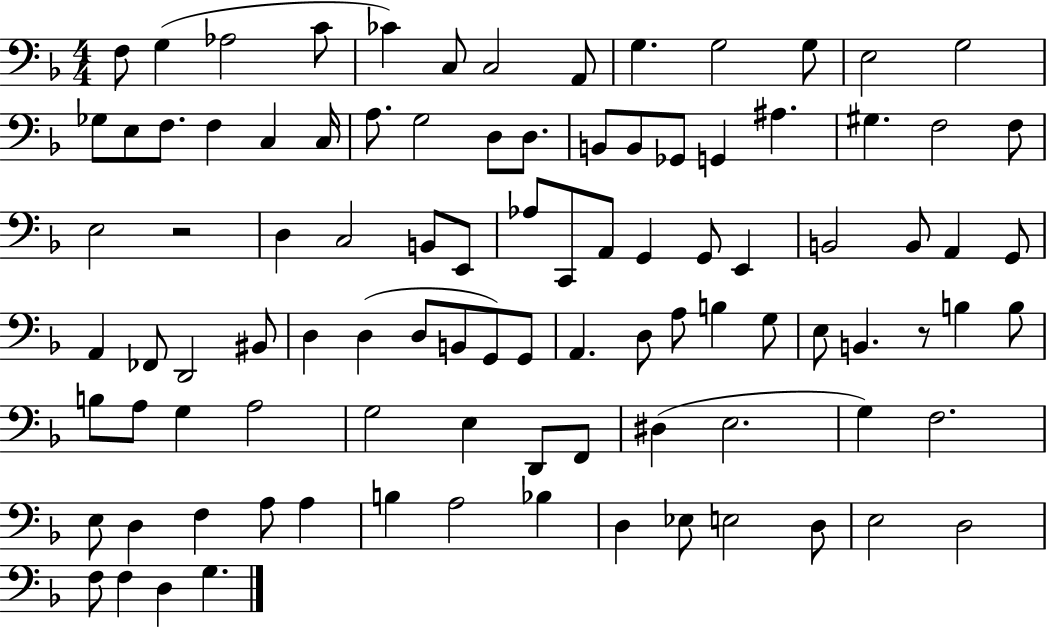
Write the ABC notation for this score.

X:1
T:
M:4/4
L:1/8
K:F clef=bass
F, (G,2 _A,4 C | _C2) =C, =C,4 A,, | G,3 G,4 G, | E,4 G,4 |
_G, E, F,3/2 F,2 C,2 C,/2 | A,3/2 G,4 D, D,3/2 | =B,, =B,, _G,, =G,,2 ^A,3 | ^G,3 F,4 F, |
E,4 z4 | D,2 C,4 =B,, E,, | _A, C,, =A,, G,,2 G,, E,,2 | =B,,4 =B,, A,,2 G,, |
A,,2 _F,, D,,4 ^B,, | D,2 (D,2 D, =B,, G,,) G,, | A,,3 D, A, =B,2 G, | E, =B,,3 z =B,2 =B, |
=B, A, G,2 A,4 | G,4 E,2 D,, F,, | (^D,2 E,6 | G,2) F,6 |
E, D,2 F,2 A, A,2 | =B,2 A,4 _B,2 | D,2 _E, =E,4 D, | E,4 D,4 |
F, F,2 D,2 G,3 |]